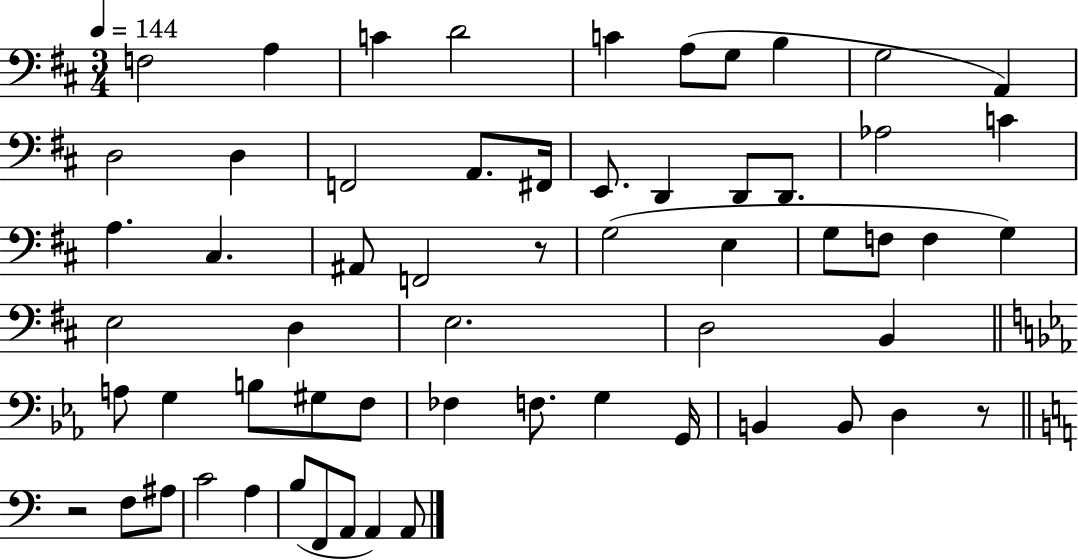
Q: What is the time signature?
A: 3/4